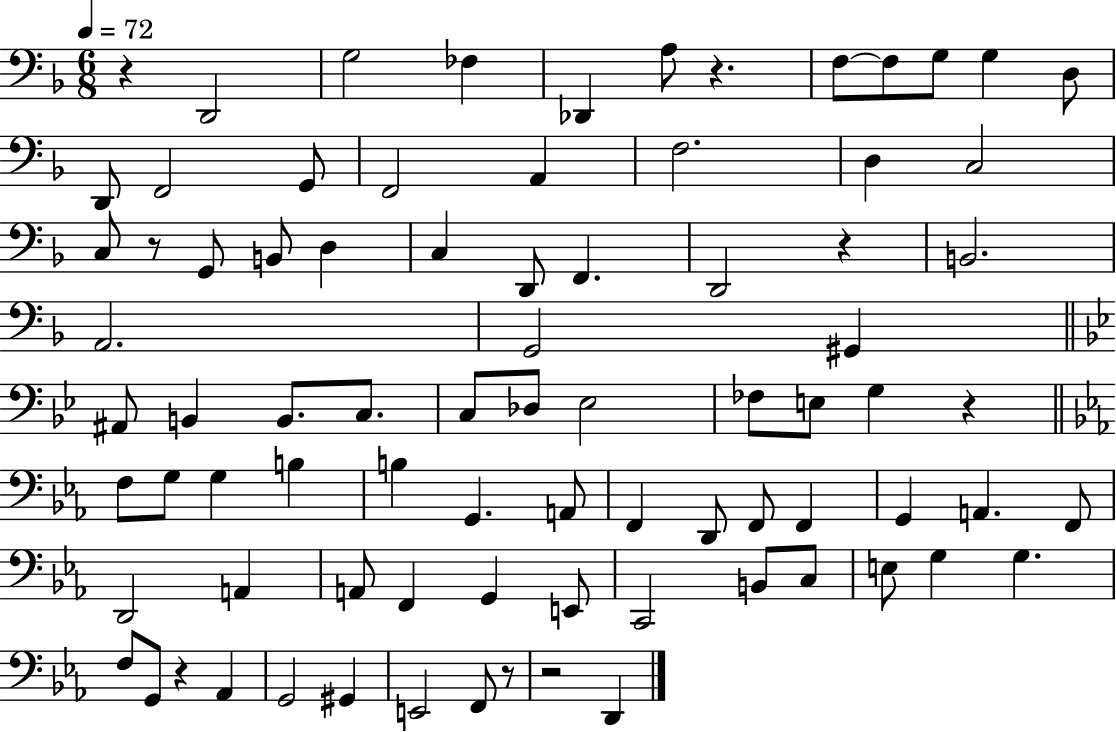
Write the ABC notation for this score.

X:1
T:
M:6/8
L:1/8
Q:1/4=72
K:F clef=bass
z2 D,,4 | G,4 _F,2 | _D,,2 A, z3 | F,- F, G, G,2 D, |
D,, F,,4 G,, | F,,4 A,,2 | F,6 | D,2 C,4 |
C, z G,, =B,, D,2 | C,2 D,, F,,3 | D,,4 z2 | =B,,6 |
A,,6 | G,,4 ^G,,2 ||
K:Bb clef=bass
^A,, =B,,2 =B,,3/2 C,3/2 | C, _D, E,4 | _F, =E, G,2 z2 ||
K:Eb clef=bass
F, G, G,2 =B,2 | =B,2 G,,3 =A,, | F,,2 D,, F,, F,,2 | G,,2 =A,,3 F,, |
D,,4 =A,,2 | =A,, F,,2 G,,2 =E,, | C,,4 =B,, C, | =E, G,2 G,3 |
F, G,, z2 A,,2 | G,,4 ^G,,2 | =E,,4 F,, z | z4 D,,2 |]